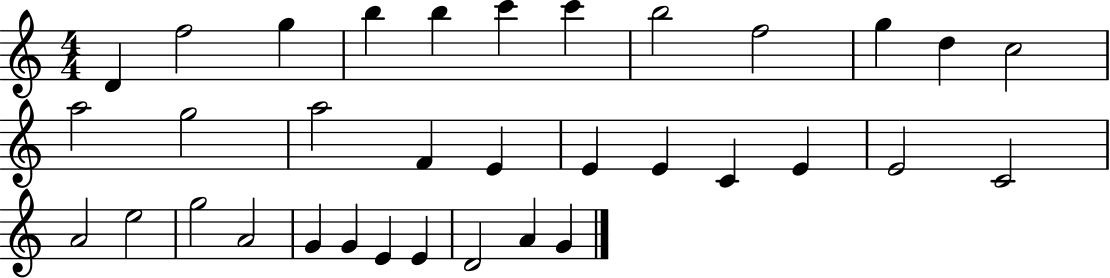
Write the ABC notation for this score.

X:1
T:
M:4/4
L:1/8
K:C
D2 f4 g2 | b2 b2 c'2 c'2 | b4 f4 | g2 d2 c4 |
a4 g4 | a4 F2 E2 | E2 E2 C2 E2 | E4 C4 |
A4 e4 | g4 A4 | G2 G2 E2 E2 | D4 A2 G2 |]